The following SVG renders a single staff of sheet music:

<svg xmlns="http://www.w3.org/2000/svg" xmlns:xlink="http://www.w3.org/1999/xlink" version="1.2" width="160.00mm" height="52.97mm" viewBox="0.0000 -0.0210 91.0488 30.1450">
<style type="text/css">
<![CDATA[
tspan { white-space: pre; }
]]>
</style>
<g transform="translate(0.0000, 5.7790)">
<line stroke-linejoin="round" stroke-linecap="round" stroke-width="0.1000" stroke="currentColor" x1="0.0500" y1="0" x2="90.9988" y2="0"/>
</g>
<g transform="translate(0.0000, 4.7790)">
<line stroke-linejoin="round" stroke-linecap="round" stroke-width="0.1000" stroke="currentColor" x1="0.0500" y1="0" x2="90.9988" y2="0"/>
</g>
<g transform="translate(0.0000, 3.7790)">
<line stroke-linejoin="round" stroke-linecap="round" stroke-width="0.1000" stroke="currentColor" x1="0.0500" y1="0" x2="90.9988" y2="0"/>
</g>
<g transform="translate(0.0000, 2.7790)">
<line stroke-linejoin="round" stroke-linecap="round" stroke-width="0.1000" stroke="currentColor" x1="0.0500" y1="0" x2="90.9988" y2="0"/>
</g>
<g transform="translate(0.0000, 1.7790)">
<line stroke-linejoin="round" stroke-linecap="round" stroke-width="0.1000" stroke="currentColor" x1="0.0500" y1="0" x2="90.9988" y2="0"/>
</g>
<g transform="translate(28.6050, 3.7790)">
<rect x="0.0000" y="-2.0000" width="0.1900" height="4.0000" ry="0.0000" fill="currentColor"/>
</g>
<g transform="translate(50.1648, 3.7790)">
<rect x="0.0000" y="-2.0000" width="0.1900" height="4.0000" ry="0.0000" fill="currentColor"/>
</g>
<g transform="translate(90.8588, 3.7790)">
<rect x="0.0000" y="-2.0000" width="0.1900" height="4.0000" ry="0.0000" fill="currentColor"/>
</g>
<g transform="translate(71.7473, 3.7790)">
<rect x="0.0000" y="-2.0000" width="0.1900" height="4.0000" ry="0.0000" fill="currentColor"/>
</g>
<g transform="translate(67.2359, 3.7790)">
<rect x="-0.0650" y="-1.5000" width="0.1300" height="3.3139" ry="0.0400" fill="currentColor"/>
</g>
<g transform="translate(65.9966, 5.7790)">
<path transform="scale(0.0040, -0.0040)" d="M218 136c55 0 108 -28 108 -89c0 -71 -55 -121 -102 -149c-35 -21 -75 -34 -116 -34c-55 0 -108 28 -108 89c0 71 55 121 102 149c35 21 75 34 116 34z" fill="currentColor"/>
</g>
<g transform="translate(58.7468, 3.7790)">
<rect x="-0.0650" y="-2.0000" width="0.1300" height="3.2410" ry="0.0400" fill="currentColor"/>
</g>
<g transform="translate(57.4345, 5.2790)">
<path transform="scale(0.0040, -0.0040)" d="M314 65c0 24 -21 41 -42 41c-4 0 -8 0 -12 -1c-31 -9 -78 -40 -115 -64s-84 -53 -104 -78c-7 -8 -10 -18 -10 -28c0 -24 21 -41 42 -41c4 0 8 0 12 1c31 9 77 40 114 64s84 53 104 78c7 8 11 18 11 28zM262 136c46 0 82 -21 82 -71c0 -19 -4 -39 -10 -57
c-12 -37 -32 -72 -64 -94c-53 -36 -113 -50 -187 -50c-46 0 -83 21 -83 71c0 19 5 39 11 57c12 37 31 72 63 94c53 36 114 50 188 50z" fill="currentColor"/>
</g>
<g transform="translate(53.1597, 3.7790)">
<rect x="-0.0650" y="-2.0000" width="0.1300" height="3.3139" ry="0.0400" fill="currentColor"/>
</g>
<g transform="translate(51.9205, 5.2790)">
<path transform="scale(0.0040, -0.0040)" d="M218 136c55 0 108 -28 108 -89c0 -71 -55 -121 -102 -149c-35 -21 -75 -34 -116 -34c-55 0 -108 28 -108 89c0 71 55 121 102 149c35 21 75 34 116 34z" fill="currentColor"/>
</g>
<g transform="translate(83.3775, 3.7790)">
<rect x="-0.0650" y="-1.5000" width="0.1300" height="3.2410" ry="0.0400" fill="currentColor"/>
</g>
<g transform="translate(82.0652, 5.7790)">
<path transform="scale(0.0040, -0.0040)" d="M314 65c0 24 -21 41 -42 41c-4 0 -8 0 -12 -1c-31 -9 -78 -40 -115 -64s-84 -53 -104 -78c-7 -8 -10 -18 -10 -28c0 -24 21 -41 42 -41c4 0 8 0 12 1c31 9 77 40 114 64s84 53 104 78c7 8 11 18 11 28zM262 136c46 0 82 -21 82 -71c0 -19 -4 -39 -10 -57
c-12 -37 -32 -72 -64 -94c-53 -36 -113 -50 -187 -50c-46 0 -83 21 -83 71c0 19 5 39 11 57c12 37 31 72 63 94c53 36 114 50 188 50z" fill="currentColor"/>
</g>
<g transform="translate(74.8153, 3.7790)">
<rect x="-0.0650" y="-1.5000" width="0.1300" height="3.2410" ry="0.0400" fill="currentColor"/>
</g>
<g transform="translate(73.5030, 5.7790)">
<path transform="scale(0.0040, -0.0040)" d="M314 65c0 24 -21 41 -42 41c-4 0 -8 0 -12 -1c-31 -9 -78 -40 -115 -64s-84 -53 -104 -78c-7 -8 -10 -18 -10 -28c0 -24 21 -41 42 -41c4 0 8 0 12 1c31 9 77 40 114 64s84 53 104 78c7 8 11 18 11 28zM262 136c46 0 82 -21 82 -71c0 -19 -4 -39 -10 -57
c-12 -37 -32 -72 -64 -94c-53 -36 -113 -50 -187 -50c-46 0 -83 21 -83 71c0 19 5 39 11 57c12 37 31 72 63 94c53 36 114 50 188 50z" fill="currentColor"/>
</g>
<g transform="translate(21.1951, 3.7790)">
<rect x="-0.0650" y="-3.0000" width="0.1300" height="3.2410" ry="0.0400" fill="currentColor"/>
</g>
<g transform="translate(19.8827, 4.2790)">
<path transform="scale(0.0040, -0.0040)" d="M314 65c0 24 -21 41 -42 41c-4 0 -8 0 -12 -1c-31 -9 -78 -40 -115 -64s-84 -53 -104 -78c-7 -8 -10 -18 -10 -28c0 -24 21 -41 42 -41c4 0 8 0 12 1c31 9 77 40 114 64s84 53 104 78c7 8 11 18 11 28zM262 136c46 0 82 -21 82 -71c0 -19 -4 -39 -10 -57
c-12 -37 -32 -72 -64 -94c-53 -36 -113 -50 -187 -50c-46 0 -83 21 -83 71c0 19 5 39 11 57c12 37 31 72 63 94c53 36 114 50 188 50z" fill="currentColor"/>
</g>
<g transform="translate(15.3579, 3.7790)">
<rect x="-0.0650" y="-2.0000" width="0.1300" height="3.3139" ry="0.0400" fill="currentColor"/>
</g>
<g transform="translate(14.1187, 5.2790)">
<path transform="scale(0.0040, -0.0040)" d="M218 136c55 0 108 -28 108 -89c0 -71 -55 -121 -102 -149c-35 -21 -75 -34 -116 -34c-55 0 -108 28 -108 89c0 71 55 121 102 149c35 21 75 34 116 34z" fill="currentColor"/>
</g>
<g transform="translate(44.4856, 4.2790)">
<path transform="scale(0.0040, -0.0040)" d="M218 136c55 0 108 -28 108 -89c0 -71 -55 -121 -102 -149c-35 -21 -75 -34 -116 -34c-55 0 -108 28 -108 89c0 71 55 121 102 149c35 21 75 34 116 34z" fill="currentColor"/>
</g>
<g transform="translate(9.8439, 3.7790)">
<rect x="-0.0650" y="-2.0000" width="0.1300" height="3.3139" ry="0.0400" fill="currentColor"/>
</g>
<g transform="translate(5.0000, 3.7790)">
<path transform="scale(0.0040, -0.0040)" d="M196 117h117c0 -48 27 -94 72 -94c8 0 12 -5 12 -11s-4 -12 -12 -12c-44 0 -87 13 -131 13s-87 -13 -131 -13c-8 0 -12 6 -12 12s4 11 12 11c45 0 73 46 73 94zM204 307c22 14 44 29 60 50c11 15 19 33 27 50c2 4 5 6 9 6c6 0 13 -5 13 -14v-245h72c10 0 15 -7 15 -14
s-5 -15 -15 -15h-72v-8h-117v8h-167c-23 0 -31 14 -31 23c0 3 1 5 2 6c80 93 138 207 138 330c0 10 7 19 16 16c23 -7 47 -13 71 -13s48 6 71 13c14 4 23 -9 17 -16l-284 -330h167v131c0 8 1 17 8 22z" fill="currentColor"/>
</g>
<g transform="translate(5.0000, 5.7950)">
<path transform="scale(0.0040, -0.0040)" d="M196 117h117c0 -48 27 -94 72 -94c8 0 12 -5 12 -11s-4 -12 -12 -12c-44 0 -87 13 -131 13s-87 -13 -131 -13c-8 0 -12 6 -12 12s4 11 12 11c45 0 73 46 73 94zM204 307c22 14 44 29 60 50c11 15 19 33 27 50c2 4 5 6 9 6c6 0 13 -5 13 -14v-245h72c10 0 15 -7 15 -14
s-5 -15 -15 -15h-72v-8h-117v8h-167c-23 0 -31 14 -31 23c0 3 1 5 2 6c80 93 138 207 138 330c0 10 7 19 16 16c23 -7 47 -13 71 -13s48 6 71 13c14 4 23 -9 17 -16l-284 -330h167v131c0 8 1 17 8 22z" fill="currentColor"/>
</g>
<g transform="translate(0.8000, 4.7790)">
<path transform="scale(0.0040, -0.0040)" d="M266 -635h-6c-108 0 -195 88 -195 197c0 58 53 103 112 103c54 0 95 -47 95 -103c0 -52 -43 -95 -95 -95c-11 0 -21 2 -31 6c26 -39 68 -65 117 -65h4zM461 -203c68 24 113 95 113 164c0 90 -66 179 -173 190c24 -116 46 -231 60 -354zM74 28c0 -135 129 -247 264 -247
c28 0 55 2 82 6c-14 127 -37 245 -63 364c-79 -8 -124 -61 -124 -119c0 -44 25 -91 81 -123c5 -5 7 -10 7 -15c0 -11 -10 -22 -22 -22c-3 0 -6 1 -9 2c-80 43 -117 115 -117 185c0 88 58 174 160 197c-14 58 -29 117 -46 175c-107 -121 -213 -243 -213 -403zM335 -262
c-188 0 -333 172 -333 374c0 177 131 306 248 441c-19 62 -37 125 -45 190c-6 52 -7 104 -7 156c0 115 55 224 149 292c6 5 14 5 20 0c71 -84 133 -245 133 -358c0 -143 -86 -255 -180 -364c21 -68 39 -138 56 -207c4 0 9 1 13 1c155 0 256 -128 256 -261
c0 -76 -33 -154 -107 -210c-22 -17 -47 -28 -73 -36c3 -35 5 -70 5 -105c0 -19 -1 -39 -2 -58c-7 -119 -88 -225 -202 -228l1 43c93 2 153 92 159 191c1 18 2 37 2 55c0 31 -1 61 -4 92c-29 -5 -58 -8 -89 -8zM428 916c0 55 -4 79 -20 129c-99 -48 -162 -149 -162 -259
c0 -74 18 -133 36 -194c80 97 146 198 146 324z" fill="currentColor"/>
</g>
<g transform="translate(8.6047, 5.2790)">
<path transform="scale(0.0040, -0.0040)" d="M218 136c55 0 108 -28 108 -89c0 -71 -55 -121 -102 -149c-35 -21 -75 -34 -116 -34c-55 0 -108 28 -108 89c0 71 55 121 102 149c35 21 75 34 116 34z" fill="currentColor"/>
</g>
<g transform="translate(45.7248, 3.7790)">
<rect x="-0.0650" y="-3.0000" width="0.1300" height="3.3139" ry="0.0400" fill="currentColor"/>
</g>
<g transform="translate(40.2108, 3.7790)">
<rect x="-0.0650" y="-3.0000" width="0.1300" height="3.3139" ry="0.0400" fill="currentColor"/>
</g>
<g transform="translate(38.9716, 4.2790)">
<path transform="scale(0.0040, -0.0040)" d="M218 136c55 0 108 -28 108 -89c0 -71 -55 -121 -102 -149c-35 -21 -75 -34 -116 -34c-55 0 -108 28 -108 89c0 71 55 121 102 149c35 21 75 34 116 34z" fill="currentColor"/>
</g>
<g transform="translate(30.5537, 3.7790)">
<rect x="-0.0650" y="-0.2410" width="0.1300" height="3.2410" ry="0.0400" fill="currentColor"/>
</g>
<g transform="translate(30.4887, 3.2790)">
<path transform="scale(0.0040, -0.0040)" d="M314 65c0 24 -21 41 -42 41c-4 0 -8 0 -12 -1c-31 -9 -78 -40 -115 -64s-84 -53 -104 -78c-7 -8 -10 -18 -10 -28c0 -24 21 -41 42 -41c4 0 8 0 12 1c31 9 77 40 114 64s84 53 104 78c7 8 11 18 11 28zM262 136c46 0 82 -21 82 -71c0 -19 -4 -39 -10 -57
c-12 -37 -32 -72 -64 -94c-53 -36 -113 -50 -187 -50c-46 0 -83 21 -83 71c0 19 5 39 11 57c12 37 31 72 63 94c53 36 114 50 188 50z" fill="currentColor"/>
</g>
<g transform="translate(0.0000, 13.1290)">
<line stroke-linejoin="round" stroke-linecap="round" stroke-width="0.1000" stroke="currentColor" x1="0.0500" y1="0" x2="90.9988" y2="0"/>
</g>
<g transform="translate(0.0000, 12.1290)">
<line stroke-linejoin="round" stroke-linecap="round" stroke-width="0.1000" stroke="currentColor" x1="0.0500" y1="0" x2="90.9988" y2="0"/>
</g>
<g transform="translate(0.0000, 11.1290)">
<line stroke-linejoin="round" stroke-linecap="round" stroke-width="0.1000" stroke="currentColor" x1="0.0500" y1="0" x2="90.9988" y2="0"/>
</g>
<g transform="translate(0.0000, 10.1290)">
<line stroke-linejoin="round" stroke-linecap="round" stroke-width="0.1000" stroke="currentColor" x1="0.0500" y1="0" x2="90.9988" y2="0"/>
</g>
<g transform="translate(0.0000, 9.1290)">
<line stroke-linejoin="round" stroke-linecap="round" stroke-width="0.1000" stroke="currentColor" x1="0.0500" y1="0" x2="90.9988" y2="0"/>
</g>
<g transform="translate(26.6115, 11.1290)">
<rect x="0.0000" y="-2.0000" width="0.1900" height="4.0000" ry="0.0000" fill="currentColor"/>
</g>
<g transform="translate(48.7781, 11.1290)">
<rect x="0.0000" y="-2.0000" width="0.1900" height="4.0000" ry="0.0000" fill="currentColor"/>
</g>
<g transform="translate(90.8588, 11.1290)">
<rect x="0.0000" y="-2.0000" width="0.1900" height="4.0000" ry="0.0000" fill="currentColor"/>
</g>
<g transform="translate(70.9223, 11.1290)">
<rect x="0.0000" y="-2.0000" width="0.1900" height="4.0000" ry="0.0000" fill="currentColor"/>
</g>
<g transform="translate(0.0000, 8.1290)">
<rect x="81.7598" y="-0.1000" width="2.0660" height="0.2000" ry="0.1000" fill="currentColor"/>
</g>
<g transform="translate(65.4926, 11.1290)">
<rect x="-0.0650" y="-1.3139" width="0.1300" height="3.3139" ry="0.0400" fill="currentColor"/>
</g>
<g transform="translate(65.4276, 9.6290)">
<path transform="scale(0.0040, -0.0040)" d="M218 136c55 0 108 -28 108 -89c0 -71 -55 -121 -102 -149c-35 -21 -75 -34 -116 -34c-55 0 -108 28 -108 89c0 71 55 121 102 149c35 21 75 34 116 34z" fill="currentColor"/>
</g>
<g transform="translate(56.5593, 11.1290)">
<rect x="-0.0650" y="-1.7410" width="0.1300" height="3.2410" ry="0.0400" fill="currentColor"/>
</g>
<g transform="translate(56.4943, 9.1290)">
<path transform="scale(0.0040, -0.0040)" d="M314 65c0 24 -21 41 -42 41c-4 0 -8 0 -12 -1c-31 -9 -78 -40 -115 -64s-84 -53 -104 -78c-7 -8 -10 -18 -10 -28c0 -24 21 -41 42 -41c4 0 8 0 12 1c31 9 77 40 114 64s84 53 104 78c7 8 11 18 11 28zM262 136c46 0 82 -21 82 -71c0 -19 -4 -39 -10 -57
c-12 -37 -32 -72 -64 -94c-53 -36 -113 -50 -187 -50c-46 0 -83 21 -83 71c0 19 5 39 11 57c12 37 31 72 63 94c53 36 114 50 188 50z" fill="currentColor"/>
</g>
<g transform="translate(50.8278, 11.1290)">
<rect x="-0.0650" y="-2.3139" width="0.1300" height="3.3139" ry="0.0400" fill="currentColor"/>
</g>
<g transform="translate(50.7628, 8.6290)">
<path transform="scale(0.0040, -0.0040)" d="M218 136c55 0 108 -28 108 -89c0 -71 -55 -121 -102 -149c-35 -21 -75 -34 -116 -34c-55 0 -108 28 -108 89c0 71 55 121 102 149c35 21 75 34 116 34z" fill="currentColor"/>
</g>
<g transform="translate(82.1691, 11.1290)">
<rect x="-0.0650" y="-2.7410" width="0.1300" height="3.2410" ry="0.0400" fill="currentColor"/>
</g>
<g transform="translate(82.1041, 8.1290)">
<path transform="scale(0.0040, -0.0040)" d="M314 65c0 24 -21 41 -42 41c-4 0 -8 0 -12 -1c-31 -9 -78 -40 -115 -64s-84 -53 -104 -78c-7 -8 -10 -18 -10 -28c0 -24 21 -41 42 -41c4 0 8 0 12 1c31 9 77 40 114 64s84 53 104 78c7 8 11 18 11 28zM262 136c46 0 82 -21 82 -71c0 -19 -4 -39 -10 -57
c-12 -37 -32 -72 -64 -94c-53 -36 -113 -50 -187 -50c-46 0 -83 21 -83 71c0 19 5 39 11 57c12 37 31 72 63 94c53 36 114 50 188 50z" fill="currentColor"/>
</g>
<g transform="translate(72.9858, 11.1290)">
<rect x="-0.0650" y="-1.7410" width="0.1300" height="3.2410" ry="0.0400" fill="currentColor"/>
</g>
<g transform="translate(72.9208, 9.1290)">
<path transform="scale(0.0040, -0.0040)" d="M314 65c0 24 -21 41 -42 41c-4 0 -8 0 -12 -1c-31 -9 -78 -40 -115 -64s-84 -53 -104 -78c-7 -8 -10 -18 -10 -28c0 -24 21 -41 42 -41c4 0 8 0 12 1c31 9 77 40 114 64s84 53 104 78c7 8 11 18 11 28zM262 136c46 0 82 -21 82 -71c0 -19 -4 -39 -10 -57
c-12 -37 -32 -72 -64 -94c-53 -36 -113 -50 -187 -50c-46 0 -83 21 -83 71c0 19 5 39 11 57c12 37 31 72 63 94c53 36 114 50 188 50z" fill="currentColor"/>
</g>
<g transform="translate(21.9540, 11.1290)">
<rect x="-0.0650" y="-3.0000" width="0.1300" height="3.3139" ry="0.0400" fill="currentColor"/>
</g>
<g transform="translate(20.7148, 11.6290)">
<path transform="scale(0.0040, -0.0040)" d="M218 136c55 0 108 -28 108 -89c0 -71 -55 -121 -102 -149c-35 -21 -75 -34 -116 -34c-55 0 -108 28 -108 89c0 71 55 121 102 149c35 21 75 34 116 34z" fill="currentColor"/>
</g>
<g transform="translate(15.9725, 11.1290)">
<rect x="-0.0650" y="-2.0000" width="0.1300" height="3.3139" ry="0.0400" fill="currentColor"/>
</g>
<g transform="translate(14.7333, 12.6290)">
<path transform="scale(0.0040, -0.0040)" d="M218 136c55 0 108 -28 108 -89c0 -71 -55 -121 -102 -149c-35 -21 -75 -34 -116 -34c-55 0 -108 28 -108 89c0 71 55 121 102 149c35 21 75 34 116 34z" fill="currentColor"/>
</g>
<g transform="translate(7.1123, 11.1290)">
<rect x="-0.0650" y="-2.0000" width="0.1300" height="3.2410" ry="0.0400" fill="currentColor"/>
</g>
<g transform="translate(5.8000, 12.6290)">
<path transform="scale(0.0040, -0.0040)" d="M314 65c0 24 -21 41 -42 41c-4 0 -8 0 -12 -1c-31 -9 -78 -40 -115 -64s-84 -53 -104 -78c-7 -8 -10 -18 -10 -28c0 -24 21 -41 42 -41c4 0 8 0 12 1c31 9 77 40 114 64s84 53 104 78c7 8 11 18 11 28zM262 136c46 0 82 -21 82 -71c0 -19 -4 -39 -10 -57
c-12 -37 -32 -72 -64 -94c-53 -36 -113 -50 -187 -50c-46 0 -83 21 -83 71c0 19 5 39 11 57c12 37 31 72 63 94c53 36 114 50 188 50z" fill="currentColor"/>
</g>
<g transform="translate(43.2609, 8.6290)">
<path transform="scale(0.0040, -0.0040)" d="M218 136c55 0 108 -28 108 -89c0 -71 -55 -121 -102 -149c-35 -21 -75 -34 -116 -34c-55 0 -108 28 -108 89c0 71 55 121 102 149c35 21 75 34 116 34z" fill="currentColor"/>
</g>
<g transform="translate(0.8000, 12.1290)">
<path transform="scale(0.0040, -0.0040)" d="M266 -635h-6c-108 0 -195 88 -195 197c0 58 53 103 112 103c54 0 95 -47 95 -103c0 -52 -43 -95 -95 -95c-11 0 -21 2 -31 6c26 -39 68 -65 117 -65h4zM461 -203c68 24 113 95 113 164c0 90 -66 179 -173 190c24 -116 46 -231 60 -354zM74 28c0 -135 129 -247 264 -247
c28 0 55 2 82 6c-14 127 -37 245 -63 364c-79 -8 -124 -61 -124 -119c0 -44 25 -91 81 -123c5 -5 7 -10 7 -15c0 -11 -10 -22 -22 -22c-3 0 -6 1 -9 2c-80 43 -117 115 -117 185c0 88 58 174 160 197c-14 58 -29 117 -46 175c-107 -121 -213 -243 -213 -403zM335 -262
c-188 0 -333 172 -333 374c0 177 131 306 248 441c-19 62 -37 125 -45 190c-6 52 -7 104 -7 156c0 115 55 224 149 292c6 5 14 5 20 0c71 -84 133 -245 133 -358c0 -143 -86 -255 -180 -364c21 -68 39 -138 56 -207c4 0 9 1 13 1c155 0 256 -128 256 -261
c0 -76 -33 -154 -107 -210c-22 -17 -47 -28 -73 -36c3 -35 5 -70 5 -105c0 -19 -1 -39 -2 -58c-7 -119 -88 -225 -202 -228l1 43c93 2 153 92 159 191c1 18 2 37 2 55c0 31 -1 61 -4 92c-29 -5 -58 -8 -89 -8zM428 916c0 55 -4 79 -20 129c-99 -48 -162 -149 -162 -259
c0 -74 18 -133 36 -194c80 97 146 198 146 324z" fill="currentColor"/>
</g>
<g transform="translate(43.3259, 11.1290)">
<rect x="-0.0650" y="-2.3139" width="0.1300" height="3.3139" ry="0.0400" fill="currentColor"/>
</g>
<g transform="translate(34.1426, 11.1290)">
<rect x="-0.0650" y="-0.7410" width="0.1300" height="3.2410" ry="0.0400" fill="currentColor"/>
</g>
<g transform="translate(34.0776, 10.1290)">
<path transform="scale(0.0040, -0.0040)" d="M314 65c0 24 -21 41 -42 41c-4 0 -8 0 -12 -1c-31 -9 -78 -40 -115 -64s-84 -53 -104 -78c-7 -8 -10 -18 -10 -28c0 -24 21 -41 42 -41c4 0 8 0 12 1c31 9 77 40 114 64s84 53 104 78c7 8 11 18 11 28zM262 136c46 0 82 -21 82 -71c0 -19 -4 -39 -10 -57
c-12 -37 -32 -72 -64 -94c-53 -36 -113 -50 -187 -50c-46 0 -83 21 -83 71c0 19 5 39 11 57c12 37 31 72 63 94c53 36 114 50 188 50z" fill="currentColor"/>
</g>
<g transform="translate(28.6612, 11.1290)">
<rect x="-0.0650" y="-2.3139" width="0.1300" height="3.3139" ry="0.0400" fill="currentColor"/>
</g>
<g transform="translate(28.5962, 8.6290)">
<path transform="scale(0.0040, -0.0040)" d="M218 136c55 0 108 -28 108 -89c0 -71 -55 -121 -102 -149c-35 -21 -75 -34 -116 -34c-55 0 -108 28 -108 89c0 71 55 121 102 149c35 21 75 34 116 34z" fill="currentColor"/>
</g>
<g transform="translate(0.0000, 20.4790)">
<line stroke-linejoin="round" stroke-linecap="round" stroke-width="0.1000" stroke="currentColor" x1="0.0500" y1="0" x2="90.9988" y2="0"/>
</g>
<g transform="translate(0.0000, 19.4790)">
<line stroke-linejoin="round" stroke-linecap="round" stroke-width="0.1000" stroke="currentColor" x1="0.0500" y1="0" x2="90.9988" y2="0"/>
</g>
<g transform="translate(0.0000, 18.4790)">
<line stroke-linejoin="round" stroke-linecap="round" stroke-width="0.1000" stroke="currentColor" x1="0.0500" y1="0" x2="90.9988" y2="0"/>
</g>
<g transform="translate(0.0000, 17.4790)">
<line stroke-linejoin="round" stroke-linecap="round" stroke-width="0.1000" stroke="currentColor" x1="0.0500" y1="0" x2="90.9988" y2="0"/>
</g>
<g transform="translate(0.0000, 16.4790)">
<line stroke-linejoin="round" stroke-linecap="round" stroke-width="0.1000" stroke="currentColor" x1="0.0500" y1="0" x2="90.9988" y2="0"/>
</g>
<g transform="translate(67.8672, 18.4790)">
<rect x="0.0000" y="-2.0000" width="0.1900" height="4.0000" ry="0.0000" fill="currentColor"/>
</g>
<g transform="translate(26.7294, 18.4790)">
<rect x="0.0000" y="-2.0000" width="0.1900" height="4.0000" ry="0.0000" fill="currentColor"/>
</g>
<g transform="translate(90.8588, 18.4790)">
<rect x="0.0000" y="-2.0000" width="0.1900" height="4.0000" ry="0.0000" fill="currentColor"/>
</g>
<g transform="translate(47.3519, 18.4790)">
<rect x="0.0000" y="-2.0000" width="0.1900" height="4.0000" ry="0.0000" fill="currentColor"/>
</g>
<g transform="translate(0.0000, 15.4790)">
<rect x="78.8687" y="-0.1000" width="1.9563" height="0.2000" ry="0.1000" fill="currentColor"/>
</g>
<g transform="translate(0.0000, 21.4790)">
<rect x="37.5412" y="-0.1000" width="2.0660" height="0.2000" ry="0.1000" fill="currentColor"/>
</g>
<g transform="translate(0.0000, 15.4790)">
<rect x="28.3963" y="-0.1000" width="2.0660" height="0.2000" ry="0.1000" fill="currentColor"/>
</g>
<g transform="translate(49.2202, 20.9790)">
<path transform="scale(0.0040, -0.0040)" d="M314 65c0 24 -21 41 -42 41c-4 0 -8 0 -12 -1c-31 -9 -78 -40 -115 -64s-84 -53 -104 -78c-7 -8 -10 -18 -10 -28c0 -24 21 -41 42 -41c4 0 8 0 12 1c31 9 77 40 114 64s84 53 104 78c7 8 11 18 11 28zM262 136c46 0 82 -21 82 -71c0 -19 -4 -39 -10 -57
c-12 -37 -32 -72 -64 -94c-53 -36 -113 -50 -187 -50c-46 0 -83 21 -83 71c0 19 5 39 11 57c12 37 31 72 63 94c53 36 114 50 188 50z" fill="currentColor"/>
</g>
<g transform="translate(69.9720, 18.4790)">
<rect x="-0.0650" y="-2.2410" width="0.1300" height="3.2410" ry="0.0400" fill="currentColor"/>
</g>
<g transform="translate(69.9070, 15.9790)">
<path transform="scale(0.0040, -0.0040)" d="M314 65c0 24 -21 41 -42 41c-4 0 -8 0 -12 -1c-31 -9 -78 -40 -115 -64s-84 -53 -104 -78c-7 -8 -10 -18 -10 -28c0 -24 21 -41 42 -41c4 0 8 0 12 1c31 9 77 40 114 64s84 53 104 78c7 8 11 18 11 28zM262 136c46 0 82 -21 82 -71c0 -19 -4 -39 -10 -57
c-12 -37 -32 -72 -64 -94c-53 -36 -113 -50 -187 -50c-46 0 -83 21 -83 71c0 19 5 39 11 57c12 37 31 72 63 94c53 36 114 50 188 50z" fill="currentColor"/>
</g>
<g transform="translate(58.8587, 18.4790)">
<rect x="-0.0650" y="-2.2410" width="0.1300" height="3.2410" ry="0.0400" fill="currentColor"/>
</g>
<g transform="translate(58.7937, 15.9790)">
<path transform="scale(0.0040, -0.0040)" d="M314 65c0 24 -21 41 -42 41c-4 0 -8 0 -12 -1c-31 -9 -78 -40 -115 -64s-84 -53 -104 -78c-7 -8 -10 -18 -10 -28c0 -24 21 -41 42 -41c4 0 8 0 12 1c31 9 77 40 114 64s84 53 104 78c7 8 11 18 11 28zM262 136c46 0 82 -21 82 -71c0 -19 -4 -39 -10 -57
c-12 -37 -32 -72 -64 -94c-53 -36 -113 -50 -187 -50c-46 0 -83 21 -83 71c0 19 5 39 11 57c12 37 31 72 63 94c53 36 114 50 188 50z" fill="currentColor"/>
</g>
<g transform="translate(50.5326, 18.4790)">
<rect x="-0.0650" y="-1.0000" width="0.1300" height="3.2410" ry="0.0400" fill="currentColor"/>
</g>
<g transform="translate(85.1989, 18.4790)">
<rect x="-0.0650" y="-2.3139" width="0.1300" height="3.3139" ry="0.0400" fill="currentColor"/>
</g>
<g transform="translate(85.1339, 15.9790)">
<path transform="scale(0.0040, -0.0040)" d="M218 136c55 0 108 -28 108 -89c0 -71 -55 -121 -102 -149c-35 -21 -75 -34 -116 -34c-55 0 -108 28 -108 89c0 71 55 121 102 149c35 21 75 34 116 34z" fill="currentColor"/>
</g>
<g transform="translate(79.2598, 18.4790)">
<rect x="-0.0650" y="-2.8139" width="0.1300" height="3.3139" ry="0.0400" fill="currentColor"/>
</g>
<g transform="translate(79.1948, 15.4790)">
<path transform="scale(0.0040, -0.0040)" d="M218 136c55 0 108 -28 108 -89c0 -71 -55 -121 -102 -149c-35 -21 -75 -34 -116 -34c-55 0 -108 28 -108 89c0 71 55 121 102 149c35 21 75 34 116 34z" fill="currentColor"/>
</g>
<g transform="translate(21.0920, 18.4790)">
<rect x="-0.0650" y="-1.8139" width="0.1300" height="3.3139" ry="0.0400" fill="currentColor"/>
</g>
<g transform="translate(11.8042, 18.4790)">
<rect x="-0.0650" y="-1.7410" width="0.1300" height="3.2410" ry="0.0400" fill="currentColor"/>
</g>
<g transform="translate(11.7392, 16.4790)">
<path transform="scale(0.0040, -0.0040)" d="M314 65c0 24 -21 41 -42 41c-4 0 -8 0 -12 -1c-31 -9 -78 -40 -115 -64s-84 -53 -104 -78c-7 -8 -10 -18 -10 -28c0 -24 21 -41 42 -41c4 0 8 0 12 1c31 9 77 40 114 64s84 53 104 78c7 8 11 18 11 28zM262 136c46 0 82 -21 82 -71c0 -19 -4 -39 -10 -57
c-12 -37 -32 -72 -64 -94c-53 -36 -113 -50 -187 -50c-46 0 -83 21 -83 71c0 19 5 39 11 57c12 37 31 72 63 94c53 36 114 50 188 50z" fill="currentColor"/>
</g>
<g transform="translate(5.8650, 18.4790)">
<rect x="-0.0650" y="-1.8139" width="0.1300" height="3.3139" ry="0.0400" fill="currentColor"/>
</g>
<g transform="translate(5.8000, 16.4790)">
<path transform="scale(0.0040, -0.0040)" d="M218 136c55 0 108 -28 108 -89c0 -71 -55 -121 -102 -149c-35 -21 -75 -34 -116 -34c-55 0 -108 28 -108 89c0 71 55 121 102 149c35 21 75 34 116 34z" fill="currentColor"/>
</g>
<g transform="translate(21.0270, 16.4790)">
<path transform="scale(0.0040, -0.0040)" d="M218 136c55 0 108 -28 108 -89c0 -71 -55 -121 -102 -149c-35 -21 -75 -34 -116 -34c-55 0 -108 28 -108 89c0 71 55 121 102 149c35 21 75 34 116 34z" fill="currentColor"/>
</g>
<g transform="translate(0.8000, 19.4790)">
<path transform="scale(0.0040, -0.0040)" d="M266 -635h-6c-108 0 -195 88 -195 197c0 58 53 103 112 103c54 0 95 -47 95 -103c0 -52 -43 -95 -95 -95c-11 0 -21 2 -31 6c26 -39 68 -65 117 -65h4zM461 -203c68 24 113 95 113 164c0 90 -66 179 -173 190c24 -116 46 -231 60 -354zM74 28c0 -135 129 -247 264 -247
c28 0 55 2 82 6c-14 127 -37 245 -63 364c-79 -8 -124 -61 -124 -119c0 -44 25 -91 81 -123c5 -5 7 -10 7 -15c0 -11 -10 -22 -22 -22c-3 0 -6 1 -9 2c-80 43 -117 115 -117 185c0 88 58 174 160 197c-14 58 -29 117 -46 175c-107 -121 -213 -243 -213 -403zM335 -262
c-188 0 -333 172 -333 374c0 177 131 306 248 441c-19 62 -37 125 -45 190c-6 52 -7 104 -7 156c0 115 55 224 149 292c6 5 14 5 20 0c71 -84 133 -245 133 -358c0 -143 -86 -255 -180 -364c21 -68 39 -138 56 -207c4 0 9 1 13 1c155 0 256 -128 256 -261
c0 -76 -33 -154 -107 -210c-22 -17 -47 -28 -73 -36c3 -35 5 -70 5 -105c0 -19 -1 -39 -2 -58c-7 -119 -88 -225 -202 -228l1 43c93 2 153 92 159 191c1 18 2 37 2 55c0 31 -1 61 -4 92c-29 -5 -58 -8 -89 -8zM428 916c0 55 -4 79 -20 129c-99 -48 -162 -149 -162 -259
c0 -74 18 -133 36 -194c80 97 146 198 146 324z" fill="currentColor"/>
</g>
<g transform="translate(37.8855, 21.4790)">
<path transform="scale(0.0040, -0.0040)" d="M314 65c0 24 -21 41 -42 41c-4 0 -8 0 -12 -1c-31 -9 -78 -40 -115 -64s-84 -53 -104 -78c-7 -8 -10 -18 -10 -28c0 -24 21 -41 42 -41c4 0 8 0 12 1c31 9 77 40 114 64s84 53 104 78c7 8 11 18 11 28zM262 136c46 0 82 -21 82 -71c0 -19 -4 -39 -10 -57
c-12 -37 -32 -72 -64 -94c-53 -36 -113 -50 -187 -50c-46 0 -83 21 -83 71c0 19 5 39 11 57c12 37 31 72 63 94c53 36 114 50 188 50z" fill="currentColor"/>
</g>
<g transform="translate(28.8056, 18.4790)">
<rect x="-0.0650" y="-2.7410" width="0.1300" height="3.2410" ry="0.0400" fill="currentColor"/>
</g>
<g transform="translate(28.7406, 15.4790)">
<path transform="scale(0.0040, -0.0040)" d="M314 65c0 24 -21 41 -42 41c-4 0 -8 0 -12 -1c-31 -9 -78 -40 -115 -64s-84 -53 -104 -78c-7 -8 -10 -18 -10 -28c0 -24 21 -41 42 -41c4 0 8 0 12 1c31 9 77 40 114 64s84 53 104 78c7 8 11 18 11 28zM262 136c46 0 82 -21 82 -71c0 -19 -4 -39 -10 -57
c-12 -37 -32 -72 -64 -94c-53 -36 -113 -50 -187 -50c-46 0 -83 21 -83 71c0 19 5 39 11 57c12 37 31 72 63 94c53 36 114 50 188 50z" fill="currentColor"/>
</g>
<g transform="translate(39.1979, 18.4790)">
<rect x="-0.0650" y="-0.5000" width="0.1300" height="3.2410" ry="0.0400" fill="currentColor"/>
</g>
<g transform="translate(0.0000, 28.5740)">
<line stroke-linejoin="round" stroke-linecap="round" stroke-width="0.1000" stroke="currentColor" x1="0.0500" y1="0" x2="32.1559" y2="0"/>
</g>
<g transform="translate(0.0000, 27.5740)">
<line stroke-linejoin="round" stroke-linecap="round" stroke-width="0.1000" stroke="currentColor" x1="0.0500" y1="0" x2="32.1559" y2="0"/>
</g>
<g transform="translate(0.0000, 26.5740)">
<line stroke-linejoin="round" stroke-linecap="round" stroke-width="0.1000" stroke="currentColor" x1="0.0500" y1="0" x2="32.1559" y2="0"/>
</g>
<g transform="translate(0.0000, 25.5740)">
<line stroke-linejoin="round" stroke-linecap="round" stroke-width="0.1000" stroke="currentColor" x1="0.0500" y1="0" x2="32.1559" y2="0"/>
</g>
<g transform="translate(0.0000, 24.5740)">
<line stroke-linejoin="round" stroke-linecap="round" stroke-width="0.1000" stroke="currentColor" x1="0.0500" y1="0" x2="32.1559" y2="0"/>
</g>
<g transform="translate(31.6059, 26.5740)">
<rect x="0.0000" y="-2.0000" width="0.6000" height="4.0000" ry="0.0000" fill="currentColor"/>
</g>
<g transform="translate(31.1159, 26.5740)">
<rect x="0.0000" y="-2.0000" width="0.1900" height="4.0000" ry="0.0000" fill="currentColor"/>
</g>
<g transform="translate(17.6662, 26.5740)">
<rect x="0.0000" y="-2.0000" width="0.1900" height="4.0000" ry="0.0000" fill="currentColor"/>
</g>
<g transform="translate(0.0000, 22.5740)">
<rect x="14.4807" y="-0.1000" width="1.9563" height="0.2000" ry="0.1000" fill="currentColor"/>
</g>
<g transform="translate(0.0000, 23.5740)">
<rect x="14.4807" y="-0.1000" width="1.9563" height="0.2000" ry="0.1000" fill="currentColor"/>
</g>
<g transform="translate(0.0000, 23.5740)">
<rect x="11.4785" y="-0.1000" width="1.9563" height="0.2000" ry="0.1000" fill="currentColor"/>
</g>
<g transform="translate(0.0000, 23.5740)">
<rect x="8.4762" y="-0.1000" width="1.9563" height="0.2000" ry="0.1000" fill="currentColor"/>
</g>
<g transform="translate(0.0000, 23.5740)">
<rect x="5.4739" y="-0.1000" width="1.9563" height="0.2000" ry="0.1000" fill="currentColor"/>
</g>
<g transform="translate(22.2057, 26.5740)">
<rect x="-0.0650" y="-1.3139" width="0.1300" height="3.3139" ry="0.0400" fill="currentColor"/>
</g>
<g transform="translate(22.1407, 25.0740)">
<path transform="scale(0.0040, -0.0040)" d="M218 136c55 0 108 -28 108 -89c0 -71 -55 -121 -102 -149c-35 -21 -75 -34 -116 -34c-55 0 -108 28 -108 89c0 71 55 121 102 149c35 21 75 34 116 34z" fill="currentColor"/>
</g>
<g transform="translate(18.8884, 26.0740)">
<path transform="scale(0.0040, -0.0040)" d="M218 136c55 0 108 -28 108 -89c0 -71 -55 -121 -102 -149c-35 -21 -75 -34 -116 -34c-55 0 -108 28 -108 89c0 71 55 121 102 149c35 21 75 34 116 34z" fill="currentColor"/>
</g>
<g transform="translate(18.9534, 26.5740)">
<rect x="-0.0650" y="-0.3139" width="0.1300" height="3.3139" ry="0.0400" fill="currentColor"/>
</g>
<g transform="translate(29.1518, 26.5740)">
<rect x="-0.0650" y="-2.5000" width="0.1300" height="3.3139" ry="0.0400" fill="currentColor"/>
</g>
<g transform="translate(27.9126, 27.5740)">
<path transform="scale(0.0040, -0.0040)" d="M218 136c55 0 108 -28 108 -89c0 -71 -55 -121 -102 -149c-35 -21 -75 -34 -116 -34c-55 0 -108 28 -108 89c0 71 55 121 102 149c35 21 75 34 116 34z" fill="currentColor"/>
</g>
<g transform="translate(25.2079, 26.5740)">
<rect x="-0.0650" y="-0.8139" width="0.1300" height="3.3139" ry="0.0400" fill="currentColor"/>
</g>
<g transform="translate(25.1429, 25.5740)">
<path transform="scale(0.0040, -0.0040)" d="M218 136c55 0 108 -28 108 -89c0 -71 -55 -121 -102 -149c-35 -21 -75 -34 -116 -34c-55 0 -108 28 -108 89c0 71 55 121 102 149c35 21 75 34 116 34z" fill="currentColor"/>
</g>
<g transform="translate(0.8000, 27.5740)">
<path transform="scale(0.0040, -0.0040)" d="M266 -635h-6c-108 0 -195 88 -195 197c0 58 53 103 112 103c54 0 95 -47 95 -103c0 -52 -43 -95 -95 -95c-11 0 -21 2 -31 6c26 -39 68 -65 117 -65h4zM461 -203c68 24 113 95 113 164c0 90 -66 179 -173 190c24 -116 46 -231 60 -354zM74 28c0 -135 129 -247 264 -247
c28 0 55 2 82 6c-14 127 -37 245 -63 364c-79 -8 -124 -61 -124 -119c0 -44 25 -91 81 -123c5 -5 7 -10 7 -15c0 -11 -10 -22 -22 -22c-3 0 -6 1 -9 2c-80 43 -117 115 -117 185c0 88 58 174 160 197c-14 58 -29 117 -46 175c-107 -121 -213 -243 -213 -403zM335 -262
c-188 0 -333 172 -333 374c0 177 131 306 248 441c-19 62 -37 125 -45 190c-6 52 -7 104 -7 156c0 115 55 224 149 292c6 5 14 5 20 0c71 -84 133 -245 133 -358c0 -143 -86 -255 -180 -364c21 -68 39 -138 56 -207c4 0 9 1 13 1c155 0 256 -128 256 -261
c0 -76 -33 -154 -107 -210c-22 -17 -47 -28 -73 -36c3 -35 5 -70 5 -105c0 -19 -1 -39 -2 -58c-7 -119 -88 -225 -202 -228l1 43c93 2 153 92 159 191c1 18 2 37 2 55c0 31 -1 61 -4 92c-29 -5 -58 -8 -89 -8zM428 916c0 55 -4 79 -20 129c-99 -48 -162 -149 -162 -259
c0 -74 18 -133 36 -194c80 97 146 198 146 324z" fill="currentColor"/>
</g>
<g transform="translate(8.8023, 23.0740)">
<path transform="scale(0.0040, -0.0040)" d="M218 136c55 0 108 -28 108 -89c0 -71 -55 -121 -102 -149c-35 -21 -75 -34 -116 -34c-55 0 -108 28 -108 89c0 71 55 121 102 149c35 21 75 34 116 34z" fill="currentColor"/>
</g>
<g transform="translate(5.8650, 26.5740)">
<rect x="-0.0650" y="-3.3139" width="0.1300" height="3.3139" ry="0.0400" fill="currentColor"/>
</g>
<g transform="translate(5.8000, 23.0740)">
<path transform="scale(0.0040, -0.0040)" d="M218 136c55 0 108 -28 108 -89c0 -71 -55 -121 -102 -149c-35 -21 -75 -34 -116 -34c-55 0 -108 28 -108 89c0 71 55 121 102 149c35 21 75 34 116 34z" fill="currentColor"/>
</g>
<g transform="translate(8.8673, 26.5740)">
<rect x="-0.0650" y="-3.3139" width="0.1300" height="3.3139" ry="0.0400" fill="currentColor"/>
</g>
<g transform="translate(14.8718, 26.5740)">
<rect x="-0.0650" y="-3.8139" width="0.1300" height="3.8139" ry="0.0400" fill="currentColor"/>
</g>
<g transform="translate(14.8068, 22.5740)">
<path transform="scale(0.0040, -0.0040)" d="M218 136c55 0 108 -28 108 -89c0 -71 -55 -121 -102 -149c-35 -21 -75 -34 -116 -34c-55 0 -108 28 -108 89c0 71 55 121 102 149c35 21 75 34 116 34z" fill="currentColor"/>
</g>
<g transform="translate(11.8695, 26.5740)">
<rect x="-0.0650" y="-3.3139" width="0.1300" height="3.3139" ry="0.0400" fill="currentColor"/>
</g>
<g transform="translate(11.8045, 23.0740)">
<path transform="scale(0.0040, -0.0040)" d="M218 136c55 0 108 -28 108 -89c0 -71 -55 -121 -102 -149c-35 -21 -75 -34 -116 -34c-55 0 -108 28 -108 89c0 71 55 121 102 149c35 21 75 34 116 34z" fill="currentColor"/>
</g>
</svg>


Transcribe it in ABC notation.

X:1
T:
M:4/4
L:1/8
K:C
F2 F2 A4 | c4 A2 A2 | F2 F4 E2 | E4 E4 |
F4 F2 A2 | g2 d4 g2 | g2 f4 e2 | f4 a4 |
f2 f4 f2 | a4 C4 | D4 g4 | g4 a2 g2 |
b2 b2 b2 c'2 | c2 e2 d2 G2 |]